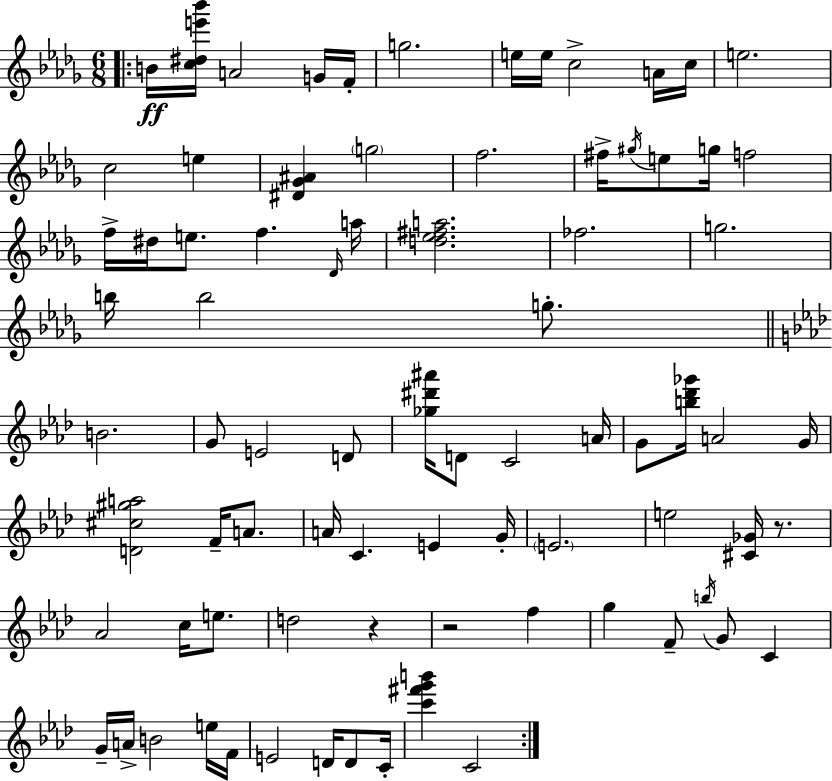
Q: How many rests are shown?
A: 3